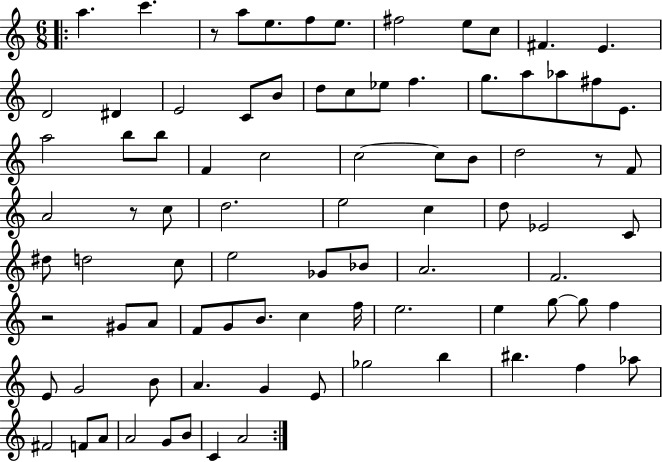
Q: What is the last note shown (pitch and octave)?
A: A4